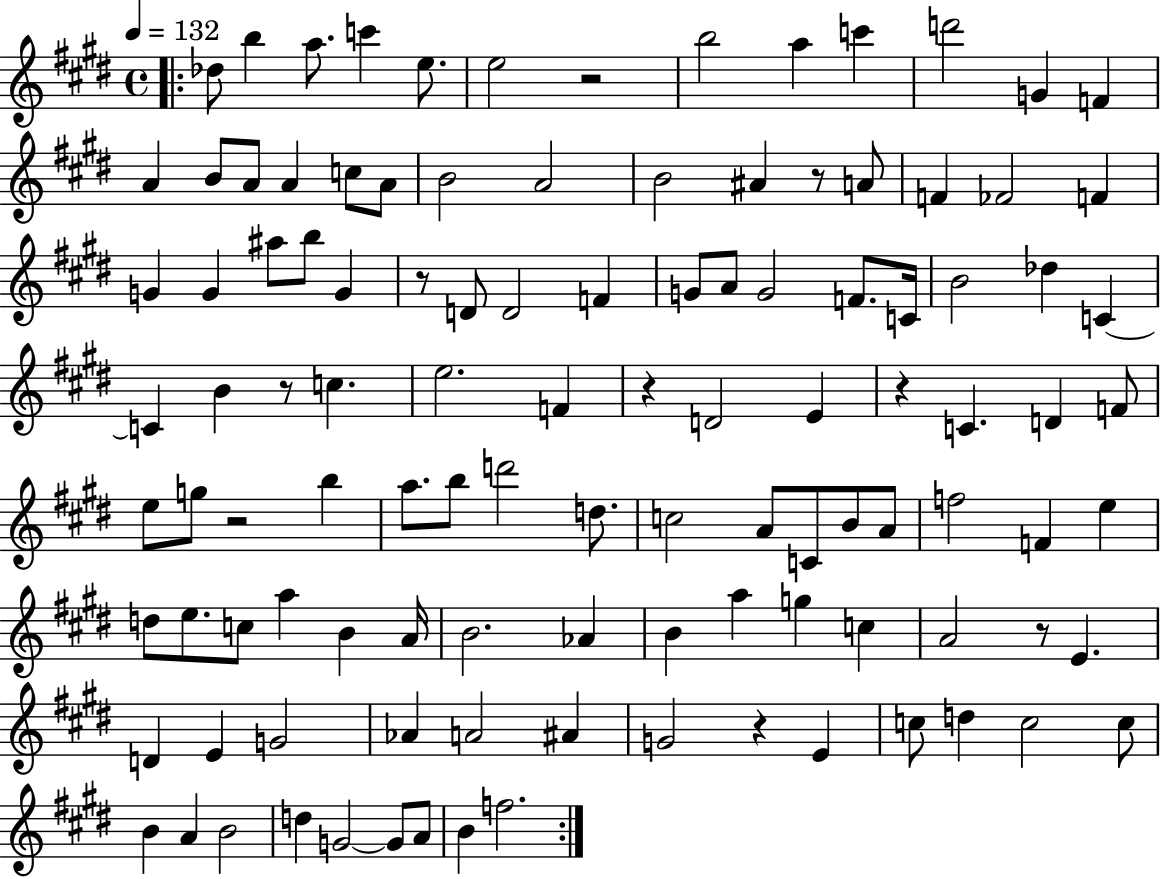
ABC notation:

X:1
T:
M:C
L:1/8
Q:1/4=132
K:E
|: _d b2 a3/2 =c'2 e3/2 | e4 z4 | b4 a2 =c'2 | =d'4 =G2 =F2 |
A2 B A A2 =c A | B4 A4 | B4 ^A2 z =A | =F2 _F4 =F2 |
=G2 =G2 ^a b =G2 | z =D =D4 =F2 | =G A =G4 =F3/2 =C/2 | B4 _d2 =C2- |
=C2 B2 z =c3 | e6 =F2 | z2 =D4 E2 | z2 =C3 =D2 =F |
e =g z4 b2 | a3/2 b =d'4 =d3/2 | =c4 A =C B A | =f4 =F2 e2 |
=d e3/2 =c a2 B2 A/2 | B6 _A2 | B2 a2 =g2 =c2 | A4 z E3 |
=D2 E2 =G4 | _A2 =A4 ^A2 | =G4 z2 E2 | =c =d2 =c4 =c |
B2 A2 B4 | =d2 =G4- =G A | B2 =f6 :|